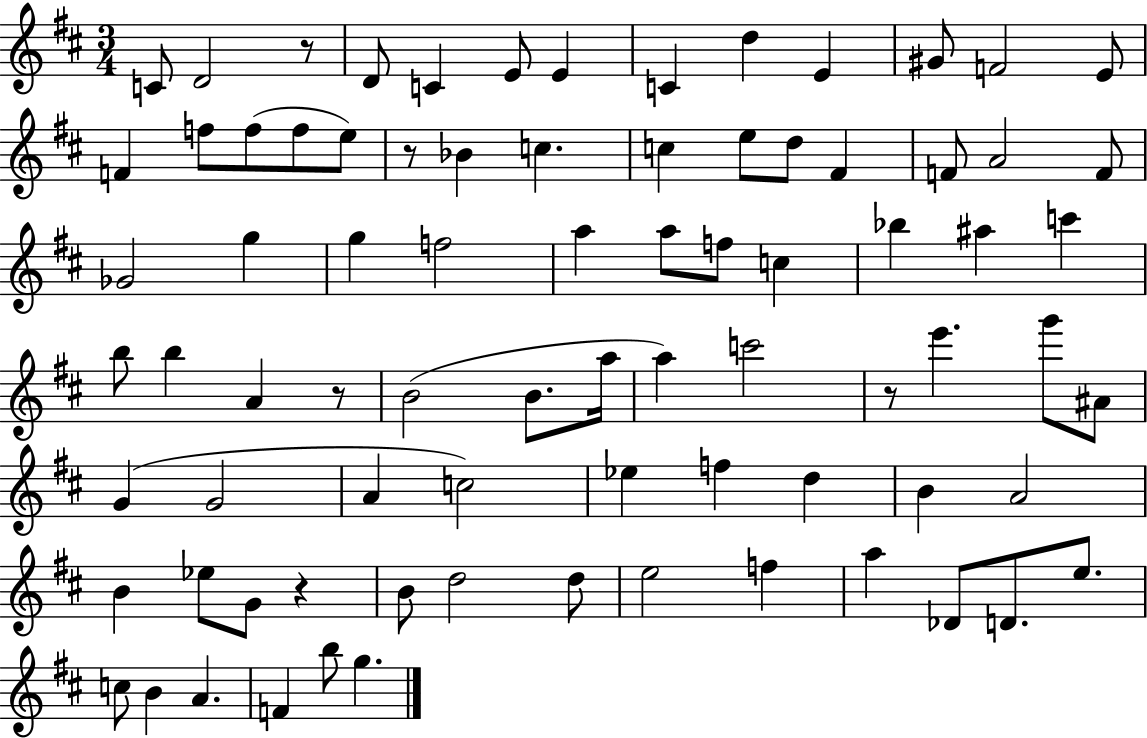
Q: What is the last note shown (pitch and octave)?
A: G5